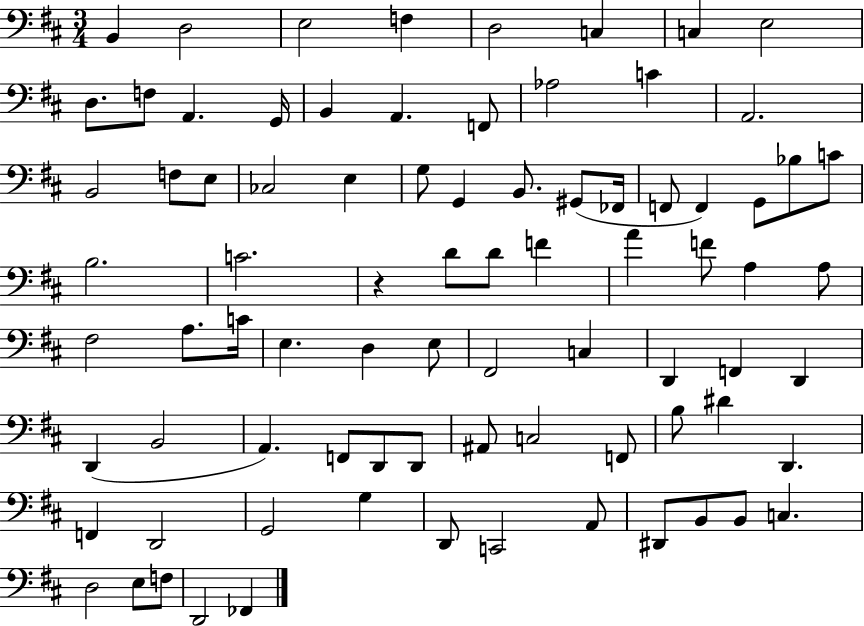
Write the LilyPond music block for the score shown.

{
  \clef bass
  \numericTimeSignature
  \time 3/4
  \key d \major
  b,4 d2 | e2 f4 | d2 c4 | c4 e2 | \break d8. f8 a,4. g,16 | b,4 a,4. f,8 | aes2 c'4 | a,2. | \break b,2 f8 e8 | ces2 e4 | g8 g,4 b,8. gis,8( fes,16 | f,8 f,4) g,8 bes8 c'8 | \break b2. | c'2. | r4 d'8 d'8 f'4 | a'4 f'8 a4 a8 | \break fis2 a8. c'16 | e4. d4 e8 | fis,2 c4 | d,4 f,4 d,4 | \break d,4( b,2 | a,4.) f,8 d,8 d,8 | ais,8 c2 f,8 | b8 dis'4 d,4. | \break f,4 d,2 | g,2 g4 | d,8 c,2 a,8 | dis,8 b,8 b,8 c4. | \break d2 e8 f8 | d,2 fes,4 | \bar "|."
}